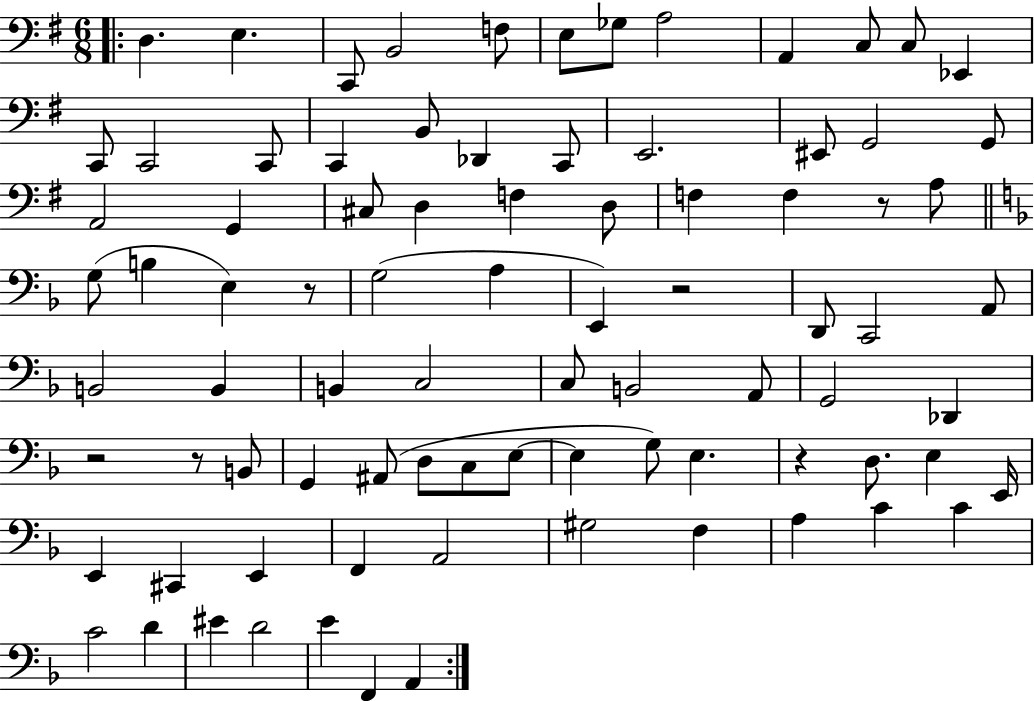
D3/q. E3/q. C2/e B2/h F3/e E3/e Gb3/e A3/h A2/q C3/e C3/e Eb2/q C2/e C2/h C2/e C2/q B2/e Db2/q C2/e E2/h. E#2/e G2/h G2/e A2/h G2/q C#3/e D3/q F3/q D3/e F3/q F3/q R/e A3/e G3/e B3/q E3/q R/e G3/h A3/q E2/q R/h D2/e C2/h A2/e B2/h B2/q B2/q C3/h C3/e B2/h A2/e G2/h Db2/q R/h R/e B2/e G2/q A#2/e D3/e C3/e E3/e E3/q G3/e E3/q. R/q D3/e. E3/q E2/s E2/q C#2/q E2/q F2/q A2/h G#3/h F3/q A3/q C4/q C4/q C4/h D4/q E#4/q D4/h E4/q F2/q A2/q